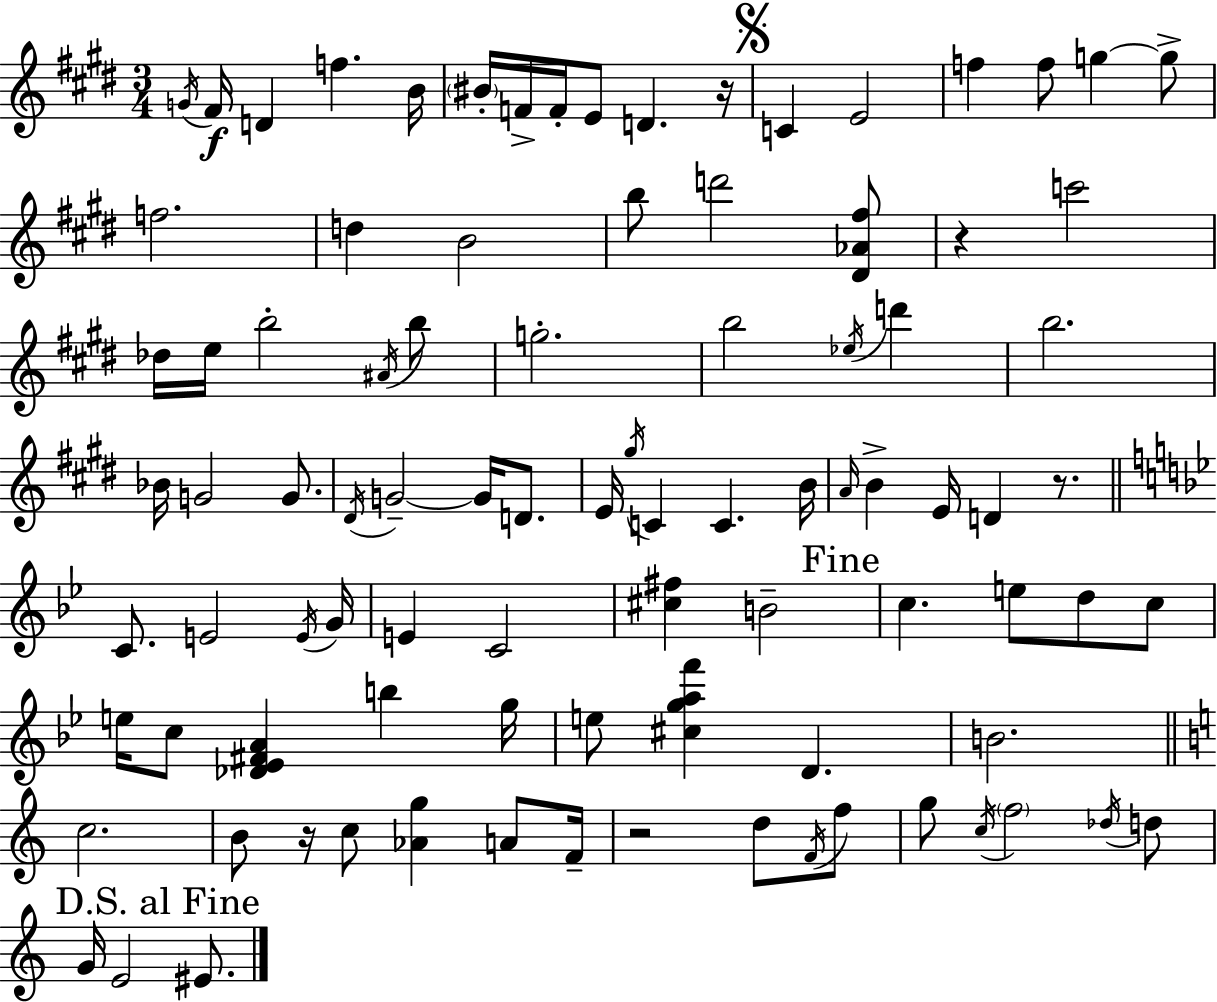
{G4/s} F#4/s D4/q F5/q. B4/s B#4/s F4/s F4/s E4/e D4/q. R/s C4/q E4/h F5/q F5/e G5/q G5/e F5/h. D5/q B4/h B5/e D6/h [D#4,Ab4,F#5]/e R/q C6/h Db5/s E5/s B5/h {A#4/s} B5/e G5/h. B5/h {Eb5/s} D6/q B5/h. Bb4/s G4/h G4/e. {D#4/s} G4/h G4/s D4/e. E4/s {G#5/s} C4/q C4/q. B4/s {A4/s} B4/q E4/s D4/q R/e. C4/e. E4/h {E4/s} G4/s E4/q C4/h [C#5,F#5]/q B4/h C5/q. E5/e D5/e C5/e E5/s C5/e [Db4,Eb4,F#4,A4]/q B5/q G5/s E5/e [C#5,G5,A5,F6]/q D4/q. B4/h. C5/h. B4/e R/s C5/e [Ab4,G5]/q A4/e F4/s R/h D5/e {F4/s} F5/e G5/e {C5/s} F5/h {Db5/s} D5/e G4/s E4/h E#4/e.